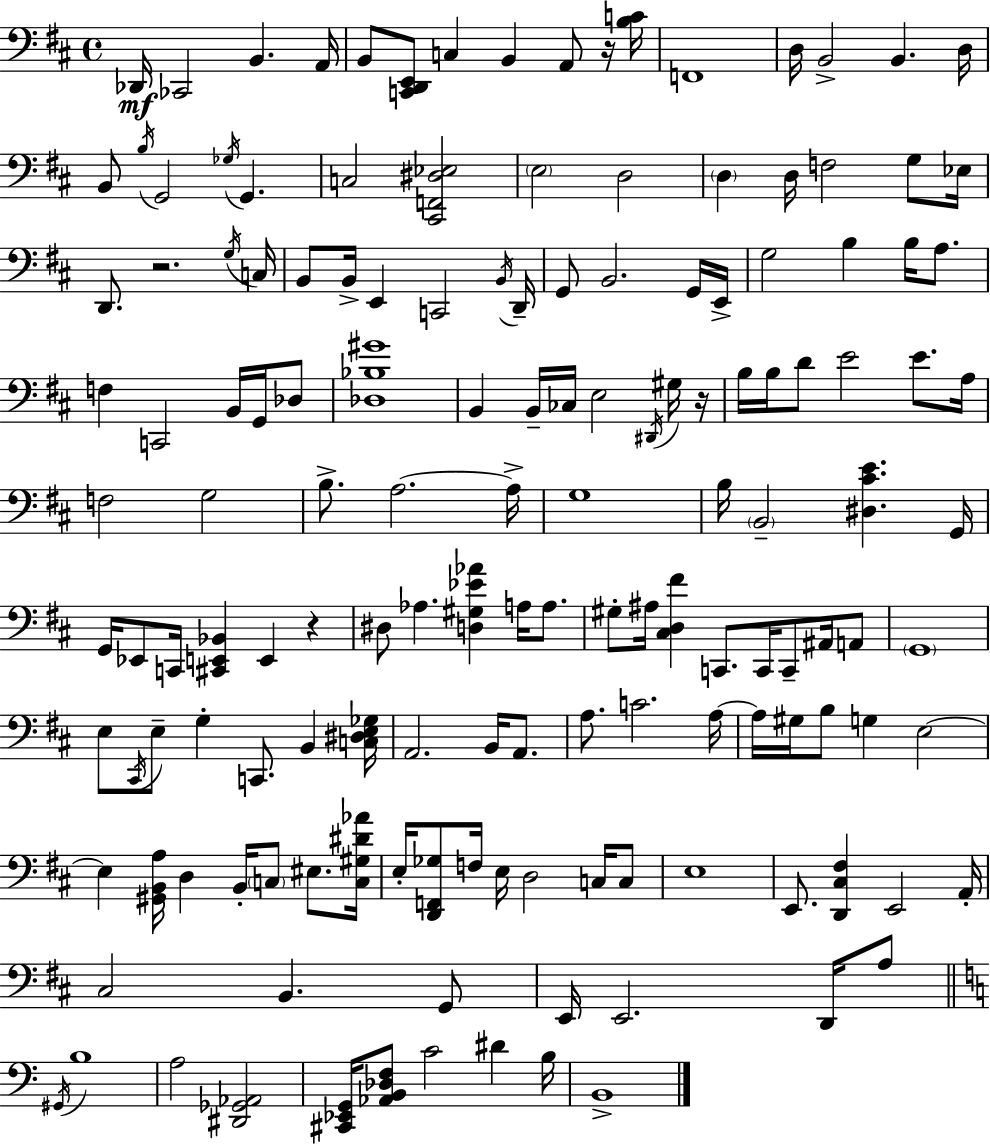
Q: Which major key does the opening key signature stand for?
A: D major